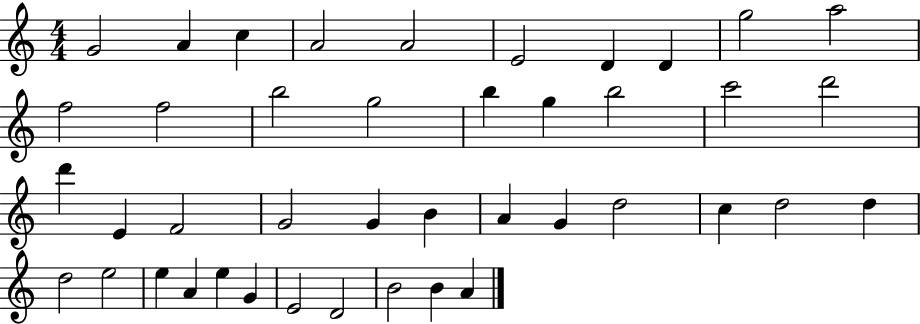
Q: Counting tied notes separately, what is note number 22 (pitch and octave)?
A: F4